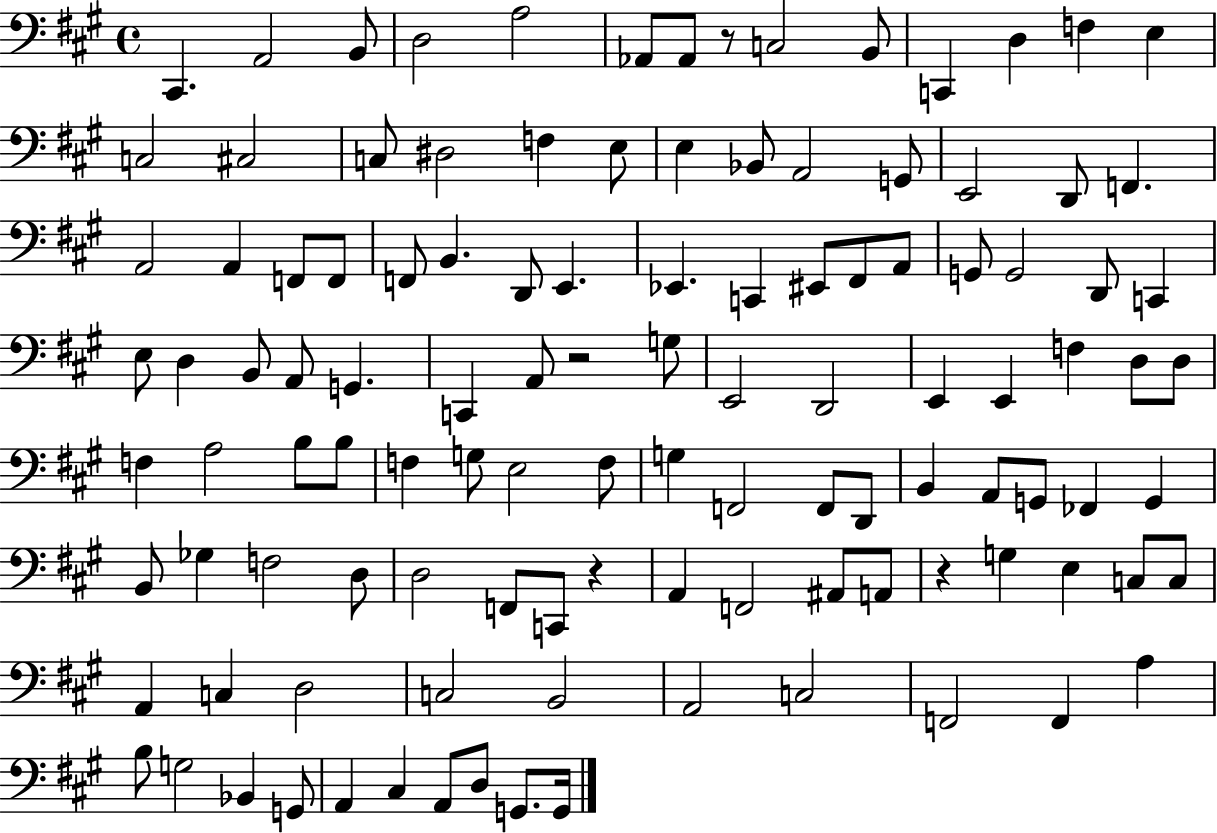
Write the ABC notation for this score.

X:1
T:
M:C
L:1/8
K:A clef=bass
C,,3 A,,4 B,, | D,4 A,4 | _A,, _A,, z =C,4 B,, | =C,,2 D,2 =F,2 E,2 |
=C,4 ^C,4 | =C, ^D,4 =F,2 E, | E,2 _B,, A,,4 =G,, | E,,4 D,, =F,,3 |
A,,4 A,,2 =F,, =F,, | =F,, B,,3 D,, E,,3 | _E,,3 =C,,2 ^E,, F,, A,, | =G,, =G,,4 D,, =C,,2 |
E, D,2 B,, A,, =G,,3 | =C,,2 A,, z4 =G, | E,,4 D,,4 | E,,2 E,,2 =F,2 D, D, |
=F,2 A,4 B, B, | =F,2 =G, E,4 =F, | =G,2 =F,,4 =F,, D,, | B,,2 A,, =G,, _F,,2 =G,,2 |
B,, _G,2 =F,4 D, | D,4 =F,, =C,, z2 | A,,2 =F,,4 ^A,, =A,, | z2 =G,2 E,2 =C, =C, |
A,,2 =C,2 D,4 | =C,4 B,,4 | A,,4 =C,4 | =F,,4 =F,,2 A,2 |
B, =G,4 _B,,2 =G,, | A,,2 C,2 A,, D, =G,,3/2 =G,,/2 |]